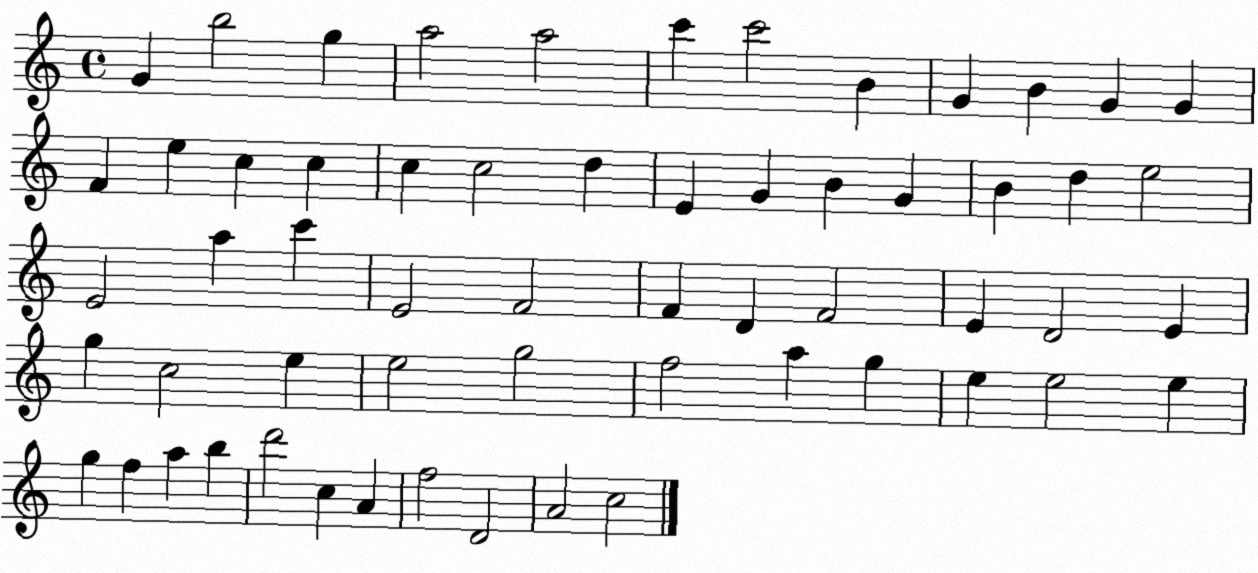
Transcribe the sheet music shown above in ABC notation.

X:1
T:
M:C
L:1/8
K:C
G2 b4 g2 | a4 a4 | c'2 c'4 B2 | G2 B2 G2 G2 |
F2 e2 c2 c2 | c2 c4 d2 | E2 G2 B2 G2 | B2 d2 e4 |
E4 a2 c'2 | E4 F4 | F2 D2 F4 | E2 D4 E2 |
g2 c4 e2 | e4 g4 | f4 a2 g2 | e2 e4 e2 |
g2 f2 a2 b2 | d'4 c2 A2 | f4 D4 | A4 c4 |]